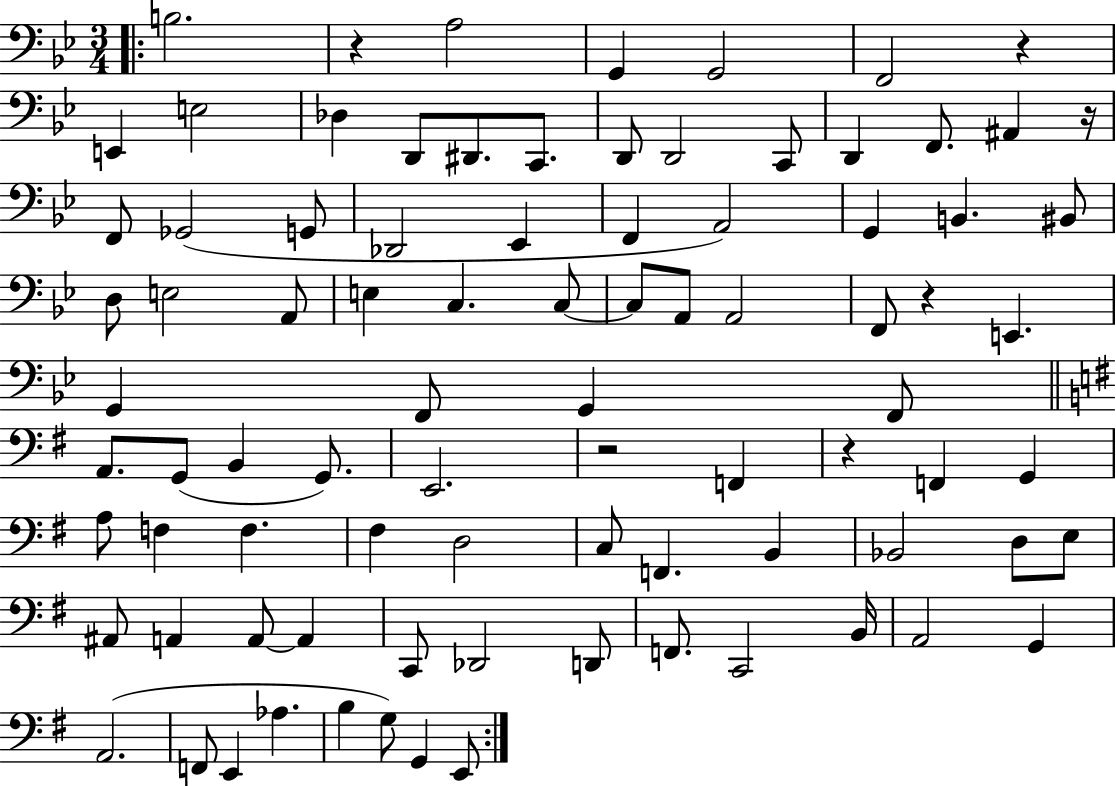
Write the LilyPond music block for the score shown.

{
  \clef bass
  \numericTimeSignature
  \time 3/4
  \key bes \major
  \repeat volta 2 { \bar ".|:" b2. | r4 a2 | g,4 g,2 | f,2 r4 | \break e,4 e2 | des4 d,8 dis,8. c,8. | d,8 d,2 c,8 | d,4 f,8. ais,4 r16 | \break f,8 ges,2( g,8 | des,2 ees,4 | f,4 a,2) | g,4 b,4. bis,8 | \break d8 e2 a,8 | e4 c4. c8~ | c8 a,8 a,2 | f,8 r4 e,4. | \break g,4 f,8 g,4 f,8 | \bar "||" \break \key g \major a,8. g,8( b,4 g,8.) | e,2. | r2 f,4 | r4 f,4 g,4 | \break a8 f4 f4. | fis4 d2 | c8 f,4. b,4 | bes,2 d8 e8 | \break ais,8 a,4 a,8~ a,4 | c,8 des,2 d,8 | f,8. c,2 b,16 | a,2 g,4 | \break a,2.( | f,8 e,4 aes4. | b4 g8) g,4 e,8 | }
}